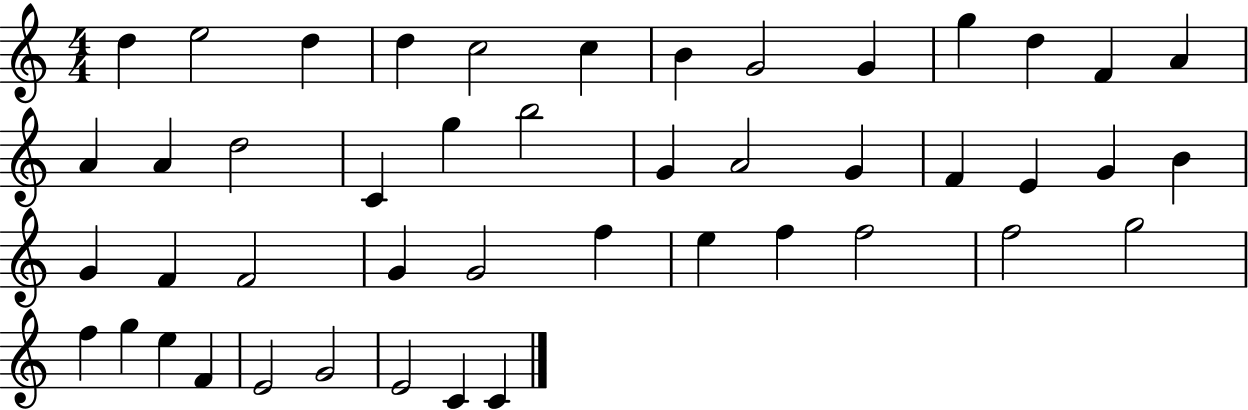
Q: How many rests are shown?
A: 0